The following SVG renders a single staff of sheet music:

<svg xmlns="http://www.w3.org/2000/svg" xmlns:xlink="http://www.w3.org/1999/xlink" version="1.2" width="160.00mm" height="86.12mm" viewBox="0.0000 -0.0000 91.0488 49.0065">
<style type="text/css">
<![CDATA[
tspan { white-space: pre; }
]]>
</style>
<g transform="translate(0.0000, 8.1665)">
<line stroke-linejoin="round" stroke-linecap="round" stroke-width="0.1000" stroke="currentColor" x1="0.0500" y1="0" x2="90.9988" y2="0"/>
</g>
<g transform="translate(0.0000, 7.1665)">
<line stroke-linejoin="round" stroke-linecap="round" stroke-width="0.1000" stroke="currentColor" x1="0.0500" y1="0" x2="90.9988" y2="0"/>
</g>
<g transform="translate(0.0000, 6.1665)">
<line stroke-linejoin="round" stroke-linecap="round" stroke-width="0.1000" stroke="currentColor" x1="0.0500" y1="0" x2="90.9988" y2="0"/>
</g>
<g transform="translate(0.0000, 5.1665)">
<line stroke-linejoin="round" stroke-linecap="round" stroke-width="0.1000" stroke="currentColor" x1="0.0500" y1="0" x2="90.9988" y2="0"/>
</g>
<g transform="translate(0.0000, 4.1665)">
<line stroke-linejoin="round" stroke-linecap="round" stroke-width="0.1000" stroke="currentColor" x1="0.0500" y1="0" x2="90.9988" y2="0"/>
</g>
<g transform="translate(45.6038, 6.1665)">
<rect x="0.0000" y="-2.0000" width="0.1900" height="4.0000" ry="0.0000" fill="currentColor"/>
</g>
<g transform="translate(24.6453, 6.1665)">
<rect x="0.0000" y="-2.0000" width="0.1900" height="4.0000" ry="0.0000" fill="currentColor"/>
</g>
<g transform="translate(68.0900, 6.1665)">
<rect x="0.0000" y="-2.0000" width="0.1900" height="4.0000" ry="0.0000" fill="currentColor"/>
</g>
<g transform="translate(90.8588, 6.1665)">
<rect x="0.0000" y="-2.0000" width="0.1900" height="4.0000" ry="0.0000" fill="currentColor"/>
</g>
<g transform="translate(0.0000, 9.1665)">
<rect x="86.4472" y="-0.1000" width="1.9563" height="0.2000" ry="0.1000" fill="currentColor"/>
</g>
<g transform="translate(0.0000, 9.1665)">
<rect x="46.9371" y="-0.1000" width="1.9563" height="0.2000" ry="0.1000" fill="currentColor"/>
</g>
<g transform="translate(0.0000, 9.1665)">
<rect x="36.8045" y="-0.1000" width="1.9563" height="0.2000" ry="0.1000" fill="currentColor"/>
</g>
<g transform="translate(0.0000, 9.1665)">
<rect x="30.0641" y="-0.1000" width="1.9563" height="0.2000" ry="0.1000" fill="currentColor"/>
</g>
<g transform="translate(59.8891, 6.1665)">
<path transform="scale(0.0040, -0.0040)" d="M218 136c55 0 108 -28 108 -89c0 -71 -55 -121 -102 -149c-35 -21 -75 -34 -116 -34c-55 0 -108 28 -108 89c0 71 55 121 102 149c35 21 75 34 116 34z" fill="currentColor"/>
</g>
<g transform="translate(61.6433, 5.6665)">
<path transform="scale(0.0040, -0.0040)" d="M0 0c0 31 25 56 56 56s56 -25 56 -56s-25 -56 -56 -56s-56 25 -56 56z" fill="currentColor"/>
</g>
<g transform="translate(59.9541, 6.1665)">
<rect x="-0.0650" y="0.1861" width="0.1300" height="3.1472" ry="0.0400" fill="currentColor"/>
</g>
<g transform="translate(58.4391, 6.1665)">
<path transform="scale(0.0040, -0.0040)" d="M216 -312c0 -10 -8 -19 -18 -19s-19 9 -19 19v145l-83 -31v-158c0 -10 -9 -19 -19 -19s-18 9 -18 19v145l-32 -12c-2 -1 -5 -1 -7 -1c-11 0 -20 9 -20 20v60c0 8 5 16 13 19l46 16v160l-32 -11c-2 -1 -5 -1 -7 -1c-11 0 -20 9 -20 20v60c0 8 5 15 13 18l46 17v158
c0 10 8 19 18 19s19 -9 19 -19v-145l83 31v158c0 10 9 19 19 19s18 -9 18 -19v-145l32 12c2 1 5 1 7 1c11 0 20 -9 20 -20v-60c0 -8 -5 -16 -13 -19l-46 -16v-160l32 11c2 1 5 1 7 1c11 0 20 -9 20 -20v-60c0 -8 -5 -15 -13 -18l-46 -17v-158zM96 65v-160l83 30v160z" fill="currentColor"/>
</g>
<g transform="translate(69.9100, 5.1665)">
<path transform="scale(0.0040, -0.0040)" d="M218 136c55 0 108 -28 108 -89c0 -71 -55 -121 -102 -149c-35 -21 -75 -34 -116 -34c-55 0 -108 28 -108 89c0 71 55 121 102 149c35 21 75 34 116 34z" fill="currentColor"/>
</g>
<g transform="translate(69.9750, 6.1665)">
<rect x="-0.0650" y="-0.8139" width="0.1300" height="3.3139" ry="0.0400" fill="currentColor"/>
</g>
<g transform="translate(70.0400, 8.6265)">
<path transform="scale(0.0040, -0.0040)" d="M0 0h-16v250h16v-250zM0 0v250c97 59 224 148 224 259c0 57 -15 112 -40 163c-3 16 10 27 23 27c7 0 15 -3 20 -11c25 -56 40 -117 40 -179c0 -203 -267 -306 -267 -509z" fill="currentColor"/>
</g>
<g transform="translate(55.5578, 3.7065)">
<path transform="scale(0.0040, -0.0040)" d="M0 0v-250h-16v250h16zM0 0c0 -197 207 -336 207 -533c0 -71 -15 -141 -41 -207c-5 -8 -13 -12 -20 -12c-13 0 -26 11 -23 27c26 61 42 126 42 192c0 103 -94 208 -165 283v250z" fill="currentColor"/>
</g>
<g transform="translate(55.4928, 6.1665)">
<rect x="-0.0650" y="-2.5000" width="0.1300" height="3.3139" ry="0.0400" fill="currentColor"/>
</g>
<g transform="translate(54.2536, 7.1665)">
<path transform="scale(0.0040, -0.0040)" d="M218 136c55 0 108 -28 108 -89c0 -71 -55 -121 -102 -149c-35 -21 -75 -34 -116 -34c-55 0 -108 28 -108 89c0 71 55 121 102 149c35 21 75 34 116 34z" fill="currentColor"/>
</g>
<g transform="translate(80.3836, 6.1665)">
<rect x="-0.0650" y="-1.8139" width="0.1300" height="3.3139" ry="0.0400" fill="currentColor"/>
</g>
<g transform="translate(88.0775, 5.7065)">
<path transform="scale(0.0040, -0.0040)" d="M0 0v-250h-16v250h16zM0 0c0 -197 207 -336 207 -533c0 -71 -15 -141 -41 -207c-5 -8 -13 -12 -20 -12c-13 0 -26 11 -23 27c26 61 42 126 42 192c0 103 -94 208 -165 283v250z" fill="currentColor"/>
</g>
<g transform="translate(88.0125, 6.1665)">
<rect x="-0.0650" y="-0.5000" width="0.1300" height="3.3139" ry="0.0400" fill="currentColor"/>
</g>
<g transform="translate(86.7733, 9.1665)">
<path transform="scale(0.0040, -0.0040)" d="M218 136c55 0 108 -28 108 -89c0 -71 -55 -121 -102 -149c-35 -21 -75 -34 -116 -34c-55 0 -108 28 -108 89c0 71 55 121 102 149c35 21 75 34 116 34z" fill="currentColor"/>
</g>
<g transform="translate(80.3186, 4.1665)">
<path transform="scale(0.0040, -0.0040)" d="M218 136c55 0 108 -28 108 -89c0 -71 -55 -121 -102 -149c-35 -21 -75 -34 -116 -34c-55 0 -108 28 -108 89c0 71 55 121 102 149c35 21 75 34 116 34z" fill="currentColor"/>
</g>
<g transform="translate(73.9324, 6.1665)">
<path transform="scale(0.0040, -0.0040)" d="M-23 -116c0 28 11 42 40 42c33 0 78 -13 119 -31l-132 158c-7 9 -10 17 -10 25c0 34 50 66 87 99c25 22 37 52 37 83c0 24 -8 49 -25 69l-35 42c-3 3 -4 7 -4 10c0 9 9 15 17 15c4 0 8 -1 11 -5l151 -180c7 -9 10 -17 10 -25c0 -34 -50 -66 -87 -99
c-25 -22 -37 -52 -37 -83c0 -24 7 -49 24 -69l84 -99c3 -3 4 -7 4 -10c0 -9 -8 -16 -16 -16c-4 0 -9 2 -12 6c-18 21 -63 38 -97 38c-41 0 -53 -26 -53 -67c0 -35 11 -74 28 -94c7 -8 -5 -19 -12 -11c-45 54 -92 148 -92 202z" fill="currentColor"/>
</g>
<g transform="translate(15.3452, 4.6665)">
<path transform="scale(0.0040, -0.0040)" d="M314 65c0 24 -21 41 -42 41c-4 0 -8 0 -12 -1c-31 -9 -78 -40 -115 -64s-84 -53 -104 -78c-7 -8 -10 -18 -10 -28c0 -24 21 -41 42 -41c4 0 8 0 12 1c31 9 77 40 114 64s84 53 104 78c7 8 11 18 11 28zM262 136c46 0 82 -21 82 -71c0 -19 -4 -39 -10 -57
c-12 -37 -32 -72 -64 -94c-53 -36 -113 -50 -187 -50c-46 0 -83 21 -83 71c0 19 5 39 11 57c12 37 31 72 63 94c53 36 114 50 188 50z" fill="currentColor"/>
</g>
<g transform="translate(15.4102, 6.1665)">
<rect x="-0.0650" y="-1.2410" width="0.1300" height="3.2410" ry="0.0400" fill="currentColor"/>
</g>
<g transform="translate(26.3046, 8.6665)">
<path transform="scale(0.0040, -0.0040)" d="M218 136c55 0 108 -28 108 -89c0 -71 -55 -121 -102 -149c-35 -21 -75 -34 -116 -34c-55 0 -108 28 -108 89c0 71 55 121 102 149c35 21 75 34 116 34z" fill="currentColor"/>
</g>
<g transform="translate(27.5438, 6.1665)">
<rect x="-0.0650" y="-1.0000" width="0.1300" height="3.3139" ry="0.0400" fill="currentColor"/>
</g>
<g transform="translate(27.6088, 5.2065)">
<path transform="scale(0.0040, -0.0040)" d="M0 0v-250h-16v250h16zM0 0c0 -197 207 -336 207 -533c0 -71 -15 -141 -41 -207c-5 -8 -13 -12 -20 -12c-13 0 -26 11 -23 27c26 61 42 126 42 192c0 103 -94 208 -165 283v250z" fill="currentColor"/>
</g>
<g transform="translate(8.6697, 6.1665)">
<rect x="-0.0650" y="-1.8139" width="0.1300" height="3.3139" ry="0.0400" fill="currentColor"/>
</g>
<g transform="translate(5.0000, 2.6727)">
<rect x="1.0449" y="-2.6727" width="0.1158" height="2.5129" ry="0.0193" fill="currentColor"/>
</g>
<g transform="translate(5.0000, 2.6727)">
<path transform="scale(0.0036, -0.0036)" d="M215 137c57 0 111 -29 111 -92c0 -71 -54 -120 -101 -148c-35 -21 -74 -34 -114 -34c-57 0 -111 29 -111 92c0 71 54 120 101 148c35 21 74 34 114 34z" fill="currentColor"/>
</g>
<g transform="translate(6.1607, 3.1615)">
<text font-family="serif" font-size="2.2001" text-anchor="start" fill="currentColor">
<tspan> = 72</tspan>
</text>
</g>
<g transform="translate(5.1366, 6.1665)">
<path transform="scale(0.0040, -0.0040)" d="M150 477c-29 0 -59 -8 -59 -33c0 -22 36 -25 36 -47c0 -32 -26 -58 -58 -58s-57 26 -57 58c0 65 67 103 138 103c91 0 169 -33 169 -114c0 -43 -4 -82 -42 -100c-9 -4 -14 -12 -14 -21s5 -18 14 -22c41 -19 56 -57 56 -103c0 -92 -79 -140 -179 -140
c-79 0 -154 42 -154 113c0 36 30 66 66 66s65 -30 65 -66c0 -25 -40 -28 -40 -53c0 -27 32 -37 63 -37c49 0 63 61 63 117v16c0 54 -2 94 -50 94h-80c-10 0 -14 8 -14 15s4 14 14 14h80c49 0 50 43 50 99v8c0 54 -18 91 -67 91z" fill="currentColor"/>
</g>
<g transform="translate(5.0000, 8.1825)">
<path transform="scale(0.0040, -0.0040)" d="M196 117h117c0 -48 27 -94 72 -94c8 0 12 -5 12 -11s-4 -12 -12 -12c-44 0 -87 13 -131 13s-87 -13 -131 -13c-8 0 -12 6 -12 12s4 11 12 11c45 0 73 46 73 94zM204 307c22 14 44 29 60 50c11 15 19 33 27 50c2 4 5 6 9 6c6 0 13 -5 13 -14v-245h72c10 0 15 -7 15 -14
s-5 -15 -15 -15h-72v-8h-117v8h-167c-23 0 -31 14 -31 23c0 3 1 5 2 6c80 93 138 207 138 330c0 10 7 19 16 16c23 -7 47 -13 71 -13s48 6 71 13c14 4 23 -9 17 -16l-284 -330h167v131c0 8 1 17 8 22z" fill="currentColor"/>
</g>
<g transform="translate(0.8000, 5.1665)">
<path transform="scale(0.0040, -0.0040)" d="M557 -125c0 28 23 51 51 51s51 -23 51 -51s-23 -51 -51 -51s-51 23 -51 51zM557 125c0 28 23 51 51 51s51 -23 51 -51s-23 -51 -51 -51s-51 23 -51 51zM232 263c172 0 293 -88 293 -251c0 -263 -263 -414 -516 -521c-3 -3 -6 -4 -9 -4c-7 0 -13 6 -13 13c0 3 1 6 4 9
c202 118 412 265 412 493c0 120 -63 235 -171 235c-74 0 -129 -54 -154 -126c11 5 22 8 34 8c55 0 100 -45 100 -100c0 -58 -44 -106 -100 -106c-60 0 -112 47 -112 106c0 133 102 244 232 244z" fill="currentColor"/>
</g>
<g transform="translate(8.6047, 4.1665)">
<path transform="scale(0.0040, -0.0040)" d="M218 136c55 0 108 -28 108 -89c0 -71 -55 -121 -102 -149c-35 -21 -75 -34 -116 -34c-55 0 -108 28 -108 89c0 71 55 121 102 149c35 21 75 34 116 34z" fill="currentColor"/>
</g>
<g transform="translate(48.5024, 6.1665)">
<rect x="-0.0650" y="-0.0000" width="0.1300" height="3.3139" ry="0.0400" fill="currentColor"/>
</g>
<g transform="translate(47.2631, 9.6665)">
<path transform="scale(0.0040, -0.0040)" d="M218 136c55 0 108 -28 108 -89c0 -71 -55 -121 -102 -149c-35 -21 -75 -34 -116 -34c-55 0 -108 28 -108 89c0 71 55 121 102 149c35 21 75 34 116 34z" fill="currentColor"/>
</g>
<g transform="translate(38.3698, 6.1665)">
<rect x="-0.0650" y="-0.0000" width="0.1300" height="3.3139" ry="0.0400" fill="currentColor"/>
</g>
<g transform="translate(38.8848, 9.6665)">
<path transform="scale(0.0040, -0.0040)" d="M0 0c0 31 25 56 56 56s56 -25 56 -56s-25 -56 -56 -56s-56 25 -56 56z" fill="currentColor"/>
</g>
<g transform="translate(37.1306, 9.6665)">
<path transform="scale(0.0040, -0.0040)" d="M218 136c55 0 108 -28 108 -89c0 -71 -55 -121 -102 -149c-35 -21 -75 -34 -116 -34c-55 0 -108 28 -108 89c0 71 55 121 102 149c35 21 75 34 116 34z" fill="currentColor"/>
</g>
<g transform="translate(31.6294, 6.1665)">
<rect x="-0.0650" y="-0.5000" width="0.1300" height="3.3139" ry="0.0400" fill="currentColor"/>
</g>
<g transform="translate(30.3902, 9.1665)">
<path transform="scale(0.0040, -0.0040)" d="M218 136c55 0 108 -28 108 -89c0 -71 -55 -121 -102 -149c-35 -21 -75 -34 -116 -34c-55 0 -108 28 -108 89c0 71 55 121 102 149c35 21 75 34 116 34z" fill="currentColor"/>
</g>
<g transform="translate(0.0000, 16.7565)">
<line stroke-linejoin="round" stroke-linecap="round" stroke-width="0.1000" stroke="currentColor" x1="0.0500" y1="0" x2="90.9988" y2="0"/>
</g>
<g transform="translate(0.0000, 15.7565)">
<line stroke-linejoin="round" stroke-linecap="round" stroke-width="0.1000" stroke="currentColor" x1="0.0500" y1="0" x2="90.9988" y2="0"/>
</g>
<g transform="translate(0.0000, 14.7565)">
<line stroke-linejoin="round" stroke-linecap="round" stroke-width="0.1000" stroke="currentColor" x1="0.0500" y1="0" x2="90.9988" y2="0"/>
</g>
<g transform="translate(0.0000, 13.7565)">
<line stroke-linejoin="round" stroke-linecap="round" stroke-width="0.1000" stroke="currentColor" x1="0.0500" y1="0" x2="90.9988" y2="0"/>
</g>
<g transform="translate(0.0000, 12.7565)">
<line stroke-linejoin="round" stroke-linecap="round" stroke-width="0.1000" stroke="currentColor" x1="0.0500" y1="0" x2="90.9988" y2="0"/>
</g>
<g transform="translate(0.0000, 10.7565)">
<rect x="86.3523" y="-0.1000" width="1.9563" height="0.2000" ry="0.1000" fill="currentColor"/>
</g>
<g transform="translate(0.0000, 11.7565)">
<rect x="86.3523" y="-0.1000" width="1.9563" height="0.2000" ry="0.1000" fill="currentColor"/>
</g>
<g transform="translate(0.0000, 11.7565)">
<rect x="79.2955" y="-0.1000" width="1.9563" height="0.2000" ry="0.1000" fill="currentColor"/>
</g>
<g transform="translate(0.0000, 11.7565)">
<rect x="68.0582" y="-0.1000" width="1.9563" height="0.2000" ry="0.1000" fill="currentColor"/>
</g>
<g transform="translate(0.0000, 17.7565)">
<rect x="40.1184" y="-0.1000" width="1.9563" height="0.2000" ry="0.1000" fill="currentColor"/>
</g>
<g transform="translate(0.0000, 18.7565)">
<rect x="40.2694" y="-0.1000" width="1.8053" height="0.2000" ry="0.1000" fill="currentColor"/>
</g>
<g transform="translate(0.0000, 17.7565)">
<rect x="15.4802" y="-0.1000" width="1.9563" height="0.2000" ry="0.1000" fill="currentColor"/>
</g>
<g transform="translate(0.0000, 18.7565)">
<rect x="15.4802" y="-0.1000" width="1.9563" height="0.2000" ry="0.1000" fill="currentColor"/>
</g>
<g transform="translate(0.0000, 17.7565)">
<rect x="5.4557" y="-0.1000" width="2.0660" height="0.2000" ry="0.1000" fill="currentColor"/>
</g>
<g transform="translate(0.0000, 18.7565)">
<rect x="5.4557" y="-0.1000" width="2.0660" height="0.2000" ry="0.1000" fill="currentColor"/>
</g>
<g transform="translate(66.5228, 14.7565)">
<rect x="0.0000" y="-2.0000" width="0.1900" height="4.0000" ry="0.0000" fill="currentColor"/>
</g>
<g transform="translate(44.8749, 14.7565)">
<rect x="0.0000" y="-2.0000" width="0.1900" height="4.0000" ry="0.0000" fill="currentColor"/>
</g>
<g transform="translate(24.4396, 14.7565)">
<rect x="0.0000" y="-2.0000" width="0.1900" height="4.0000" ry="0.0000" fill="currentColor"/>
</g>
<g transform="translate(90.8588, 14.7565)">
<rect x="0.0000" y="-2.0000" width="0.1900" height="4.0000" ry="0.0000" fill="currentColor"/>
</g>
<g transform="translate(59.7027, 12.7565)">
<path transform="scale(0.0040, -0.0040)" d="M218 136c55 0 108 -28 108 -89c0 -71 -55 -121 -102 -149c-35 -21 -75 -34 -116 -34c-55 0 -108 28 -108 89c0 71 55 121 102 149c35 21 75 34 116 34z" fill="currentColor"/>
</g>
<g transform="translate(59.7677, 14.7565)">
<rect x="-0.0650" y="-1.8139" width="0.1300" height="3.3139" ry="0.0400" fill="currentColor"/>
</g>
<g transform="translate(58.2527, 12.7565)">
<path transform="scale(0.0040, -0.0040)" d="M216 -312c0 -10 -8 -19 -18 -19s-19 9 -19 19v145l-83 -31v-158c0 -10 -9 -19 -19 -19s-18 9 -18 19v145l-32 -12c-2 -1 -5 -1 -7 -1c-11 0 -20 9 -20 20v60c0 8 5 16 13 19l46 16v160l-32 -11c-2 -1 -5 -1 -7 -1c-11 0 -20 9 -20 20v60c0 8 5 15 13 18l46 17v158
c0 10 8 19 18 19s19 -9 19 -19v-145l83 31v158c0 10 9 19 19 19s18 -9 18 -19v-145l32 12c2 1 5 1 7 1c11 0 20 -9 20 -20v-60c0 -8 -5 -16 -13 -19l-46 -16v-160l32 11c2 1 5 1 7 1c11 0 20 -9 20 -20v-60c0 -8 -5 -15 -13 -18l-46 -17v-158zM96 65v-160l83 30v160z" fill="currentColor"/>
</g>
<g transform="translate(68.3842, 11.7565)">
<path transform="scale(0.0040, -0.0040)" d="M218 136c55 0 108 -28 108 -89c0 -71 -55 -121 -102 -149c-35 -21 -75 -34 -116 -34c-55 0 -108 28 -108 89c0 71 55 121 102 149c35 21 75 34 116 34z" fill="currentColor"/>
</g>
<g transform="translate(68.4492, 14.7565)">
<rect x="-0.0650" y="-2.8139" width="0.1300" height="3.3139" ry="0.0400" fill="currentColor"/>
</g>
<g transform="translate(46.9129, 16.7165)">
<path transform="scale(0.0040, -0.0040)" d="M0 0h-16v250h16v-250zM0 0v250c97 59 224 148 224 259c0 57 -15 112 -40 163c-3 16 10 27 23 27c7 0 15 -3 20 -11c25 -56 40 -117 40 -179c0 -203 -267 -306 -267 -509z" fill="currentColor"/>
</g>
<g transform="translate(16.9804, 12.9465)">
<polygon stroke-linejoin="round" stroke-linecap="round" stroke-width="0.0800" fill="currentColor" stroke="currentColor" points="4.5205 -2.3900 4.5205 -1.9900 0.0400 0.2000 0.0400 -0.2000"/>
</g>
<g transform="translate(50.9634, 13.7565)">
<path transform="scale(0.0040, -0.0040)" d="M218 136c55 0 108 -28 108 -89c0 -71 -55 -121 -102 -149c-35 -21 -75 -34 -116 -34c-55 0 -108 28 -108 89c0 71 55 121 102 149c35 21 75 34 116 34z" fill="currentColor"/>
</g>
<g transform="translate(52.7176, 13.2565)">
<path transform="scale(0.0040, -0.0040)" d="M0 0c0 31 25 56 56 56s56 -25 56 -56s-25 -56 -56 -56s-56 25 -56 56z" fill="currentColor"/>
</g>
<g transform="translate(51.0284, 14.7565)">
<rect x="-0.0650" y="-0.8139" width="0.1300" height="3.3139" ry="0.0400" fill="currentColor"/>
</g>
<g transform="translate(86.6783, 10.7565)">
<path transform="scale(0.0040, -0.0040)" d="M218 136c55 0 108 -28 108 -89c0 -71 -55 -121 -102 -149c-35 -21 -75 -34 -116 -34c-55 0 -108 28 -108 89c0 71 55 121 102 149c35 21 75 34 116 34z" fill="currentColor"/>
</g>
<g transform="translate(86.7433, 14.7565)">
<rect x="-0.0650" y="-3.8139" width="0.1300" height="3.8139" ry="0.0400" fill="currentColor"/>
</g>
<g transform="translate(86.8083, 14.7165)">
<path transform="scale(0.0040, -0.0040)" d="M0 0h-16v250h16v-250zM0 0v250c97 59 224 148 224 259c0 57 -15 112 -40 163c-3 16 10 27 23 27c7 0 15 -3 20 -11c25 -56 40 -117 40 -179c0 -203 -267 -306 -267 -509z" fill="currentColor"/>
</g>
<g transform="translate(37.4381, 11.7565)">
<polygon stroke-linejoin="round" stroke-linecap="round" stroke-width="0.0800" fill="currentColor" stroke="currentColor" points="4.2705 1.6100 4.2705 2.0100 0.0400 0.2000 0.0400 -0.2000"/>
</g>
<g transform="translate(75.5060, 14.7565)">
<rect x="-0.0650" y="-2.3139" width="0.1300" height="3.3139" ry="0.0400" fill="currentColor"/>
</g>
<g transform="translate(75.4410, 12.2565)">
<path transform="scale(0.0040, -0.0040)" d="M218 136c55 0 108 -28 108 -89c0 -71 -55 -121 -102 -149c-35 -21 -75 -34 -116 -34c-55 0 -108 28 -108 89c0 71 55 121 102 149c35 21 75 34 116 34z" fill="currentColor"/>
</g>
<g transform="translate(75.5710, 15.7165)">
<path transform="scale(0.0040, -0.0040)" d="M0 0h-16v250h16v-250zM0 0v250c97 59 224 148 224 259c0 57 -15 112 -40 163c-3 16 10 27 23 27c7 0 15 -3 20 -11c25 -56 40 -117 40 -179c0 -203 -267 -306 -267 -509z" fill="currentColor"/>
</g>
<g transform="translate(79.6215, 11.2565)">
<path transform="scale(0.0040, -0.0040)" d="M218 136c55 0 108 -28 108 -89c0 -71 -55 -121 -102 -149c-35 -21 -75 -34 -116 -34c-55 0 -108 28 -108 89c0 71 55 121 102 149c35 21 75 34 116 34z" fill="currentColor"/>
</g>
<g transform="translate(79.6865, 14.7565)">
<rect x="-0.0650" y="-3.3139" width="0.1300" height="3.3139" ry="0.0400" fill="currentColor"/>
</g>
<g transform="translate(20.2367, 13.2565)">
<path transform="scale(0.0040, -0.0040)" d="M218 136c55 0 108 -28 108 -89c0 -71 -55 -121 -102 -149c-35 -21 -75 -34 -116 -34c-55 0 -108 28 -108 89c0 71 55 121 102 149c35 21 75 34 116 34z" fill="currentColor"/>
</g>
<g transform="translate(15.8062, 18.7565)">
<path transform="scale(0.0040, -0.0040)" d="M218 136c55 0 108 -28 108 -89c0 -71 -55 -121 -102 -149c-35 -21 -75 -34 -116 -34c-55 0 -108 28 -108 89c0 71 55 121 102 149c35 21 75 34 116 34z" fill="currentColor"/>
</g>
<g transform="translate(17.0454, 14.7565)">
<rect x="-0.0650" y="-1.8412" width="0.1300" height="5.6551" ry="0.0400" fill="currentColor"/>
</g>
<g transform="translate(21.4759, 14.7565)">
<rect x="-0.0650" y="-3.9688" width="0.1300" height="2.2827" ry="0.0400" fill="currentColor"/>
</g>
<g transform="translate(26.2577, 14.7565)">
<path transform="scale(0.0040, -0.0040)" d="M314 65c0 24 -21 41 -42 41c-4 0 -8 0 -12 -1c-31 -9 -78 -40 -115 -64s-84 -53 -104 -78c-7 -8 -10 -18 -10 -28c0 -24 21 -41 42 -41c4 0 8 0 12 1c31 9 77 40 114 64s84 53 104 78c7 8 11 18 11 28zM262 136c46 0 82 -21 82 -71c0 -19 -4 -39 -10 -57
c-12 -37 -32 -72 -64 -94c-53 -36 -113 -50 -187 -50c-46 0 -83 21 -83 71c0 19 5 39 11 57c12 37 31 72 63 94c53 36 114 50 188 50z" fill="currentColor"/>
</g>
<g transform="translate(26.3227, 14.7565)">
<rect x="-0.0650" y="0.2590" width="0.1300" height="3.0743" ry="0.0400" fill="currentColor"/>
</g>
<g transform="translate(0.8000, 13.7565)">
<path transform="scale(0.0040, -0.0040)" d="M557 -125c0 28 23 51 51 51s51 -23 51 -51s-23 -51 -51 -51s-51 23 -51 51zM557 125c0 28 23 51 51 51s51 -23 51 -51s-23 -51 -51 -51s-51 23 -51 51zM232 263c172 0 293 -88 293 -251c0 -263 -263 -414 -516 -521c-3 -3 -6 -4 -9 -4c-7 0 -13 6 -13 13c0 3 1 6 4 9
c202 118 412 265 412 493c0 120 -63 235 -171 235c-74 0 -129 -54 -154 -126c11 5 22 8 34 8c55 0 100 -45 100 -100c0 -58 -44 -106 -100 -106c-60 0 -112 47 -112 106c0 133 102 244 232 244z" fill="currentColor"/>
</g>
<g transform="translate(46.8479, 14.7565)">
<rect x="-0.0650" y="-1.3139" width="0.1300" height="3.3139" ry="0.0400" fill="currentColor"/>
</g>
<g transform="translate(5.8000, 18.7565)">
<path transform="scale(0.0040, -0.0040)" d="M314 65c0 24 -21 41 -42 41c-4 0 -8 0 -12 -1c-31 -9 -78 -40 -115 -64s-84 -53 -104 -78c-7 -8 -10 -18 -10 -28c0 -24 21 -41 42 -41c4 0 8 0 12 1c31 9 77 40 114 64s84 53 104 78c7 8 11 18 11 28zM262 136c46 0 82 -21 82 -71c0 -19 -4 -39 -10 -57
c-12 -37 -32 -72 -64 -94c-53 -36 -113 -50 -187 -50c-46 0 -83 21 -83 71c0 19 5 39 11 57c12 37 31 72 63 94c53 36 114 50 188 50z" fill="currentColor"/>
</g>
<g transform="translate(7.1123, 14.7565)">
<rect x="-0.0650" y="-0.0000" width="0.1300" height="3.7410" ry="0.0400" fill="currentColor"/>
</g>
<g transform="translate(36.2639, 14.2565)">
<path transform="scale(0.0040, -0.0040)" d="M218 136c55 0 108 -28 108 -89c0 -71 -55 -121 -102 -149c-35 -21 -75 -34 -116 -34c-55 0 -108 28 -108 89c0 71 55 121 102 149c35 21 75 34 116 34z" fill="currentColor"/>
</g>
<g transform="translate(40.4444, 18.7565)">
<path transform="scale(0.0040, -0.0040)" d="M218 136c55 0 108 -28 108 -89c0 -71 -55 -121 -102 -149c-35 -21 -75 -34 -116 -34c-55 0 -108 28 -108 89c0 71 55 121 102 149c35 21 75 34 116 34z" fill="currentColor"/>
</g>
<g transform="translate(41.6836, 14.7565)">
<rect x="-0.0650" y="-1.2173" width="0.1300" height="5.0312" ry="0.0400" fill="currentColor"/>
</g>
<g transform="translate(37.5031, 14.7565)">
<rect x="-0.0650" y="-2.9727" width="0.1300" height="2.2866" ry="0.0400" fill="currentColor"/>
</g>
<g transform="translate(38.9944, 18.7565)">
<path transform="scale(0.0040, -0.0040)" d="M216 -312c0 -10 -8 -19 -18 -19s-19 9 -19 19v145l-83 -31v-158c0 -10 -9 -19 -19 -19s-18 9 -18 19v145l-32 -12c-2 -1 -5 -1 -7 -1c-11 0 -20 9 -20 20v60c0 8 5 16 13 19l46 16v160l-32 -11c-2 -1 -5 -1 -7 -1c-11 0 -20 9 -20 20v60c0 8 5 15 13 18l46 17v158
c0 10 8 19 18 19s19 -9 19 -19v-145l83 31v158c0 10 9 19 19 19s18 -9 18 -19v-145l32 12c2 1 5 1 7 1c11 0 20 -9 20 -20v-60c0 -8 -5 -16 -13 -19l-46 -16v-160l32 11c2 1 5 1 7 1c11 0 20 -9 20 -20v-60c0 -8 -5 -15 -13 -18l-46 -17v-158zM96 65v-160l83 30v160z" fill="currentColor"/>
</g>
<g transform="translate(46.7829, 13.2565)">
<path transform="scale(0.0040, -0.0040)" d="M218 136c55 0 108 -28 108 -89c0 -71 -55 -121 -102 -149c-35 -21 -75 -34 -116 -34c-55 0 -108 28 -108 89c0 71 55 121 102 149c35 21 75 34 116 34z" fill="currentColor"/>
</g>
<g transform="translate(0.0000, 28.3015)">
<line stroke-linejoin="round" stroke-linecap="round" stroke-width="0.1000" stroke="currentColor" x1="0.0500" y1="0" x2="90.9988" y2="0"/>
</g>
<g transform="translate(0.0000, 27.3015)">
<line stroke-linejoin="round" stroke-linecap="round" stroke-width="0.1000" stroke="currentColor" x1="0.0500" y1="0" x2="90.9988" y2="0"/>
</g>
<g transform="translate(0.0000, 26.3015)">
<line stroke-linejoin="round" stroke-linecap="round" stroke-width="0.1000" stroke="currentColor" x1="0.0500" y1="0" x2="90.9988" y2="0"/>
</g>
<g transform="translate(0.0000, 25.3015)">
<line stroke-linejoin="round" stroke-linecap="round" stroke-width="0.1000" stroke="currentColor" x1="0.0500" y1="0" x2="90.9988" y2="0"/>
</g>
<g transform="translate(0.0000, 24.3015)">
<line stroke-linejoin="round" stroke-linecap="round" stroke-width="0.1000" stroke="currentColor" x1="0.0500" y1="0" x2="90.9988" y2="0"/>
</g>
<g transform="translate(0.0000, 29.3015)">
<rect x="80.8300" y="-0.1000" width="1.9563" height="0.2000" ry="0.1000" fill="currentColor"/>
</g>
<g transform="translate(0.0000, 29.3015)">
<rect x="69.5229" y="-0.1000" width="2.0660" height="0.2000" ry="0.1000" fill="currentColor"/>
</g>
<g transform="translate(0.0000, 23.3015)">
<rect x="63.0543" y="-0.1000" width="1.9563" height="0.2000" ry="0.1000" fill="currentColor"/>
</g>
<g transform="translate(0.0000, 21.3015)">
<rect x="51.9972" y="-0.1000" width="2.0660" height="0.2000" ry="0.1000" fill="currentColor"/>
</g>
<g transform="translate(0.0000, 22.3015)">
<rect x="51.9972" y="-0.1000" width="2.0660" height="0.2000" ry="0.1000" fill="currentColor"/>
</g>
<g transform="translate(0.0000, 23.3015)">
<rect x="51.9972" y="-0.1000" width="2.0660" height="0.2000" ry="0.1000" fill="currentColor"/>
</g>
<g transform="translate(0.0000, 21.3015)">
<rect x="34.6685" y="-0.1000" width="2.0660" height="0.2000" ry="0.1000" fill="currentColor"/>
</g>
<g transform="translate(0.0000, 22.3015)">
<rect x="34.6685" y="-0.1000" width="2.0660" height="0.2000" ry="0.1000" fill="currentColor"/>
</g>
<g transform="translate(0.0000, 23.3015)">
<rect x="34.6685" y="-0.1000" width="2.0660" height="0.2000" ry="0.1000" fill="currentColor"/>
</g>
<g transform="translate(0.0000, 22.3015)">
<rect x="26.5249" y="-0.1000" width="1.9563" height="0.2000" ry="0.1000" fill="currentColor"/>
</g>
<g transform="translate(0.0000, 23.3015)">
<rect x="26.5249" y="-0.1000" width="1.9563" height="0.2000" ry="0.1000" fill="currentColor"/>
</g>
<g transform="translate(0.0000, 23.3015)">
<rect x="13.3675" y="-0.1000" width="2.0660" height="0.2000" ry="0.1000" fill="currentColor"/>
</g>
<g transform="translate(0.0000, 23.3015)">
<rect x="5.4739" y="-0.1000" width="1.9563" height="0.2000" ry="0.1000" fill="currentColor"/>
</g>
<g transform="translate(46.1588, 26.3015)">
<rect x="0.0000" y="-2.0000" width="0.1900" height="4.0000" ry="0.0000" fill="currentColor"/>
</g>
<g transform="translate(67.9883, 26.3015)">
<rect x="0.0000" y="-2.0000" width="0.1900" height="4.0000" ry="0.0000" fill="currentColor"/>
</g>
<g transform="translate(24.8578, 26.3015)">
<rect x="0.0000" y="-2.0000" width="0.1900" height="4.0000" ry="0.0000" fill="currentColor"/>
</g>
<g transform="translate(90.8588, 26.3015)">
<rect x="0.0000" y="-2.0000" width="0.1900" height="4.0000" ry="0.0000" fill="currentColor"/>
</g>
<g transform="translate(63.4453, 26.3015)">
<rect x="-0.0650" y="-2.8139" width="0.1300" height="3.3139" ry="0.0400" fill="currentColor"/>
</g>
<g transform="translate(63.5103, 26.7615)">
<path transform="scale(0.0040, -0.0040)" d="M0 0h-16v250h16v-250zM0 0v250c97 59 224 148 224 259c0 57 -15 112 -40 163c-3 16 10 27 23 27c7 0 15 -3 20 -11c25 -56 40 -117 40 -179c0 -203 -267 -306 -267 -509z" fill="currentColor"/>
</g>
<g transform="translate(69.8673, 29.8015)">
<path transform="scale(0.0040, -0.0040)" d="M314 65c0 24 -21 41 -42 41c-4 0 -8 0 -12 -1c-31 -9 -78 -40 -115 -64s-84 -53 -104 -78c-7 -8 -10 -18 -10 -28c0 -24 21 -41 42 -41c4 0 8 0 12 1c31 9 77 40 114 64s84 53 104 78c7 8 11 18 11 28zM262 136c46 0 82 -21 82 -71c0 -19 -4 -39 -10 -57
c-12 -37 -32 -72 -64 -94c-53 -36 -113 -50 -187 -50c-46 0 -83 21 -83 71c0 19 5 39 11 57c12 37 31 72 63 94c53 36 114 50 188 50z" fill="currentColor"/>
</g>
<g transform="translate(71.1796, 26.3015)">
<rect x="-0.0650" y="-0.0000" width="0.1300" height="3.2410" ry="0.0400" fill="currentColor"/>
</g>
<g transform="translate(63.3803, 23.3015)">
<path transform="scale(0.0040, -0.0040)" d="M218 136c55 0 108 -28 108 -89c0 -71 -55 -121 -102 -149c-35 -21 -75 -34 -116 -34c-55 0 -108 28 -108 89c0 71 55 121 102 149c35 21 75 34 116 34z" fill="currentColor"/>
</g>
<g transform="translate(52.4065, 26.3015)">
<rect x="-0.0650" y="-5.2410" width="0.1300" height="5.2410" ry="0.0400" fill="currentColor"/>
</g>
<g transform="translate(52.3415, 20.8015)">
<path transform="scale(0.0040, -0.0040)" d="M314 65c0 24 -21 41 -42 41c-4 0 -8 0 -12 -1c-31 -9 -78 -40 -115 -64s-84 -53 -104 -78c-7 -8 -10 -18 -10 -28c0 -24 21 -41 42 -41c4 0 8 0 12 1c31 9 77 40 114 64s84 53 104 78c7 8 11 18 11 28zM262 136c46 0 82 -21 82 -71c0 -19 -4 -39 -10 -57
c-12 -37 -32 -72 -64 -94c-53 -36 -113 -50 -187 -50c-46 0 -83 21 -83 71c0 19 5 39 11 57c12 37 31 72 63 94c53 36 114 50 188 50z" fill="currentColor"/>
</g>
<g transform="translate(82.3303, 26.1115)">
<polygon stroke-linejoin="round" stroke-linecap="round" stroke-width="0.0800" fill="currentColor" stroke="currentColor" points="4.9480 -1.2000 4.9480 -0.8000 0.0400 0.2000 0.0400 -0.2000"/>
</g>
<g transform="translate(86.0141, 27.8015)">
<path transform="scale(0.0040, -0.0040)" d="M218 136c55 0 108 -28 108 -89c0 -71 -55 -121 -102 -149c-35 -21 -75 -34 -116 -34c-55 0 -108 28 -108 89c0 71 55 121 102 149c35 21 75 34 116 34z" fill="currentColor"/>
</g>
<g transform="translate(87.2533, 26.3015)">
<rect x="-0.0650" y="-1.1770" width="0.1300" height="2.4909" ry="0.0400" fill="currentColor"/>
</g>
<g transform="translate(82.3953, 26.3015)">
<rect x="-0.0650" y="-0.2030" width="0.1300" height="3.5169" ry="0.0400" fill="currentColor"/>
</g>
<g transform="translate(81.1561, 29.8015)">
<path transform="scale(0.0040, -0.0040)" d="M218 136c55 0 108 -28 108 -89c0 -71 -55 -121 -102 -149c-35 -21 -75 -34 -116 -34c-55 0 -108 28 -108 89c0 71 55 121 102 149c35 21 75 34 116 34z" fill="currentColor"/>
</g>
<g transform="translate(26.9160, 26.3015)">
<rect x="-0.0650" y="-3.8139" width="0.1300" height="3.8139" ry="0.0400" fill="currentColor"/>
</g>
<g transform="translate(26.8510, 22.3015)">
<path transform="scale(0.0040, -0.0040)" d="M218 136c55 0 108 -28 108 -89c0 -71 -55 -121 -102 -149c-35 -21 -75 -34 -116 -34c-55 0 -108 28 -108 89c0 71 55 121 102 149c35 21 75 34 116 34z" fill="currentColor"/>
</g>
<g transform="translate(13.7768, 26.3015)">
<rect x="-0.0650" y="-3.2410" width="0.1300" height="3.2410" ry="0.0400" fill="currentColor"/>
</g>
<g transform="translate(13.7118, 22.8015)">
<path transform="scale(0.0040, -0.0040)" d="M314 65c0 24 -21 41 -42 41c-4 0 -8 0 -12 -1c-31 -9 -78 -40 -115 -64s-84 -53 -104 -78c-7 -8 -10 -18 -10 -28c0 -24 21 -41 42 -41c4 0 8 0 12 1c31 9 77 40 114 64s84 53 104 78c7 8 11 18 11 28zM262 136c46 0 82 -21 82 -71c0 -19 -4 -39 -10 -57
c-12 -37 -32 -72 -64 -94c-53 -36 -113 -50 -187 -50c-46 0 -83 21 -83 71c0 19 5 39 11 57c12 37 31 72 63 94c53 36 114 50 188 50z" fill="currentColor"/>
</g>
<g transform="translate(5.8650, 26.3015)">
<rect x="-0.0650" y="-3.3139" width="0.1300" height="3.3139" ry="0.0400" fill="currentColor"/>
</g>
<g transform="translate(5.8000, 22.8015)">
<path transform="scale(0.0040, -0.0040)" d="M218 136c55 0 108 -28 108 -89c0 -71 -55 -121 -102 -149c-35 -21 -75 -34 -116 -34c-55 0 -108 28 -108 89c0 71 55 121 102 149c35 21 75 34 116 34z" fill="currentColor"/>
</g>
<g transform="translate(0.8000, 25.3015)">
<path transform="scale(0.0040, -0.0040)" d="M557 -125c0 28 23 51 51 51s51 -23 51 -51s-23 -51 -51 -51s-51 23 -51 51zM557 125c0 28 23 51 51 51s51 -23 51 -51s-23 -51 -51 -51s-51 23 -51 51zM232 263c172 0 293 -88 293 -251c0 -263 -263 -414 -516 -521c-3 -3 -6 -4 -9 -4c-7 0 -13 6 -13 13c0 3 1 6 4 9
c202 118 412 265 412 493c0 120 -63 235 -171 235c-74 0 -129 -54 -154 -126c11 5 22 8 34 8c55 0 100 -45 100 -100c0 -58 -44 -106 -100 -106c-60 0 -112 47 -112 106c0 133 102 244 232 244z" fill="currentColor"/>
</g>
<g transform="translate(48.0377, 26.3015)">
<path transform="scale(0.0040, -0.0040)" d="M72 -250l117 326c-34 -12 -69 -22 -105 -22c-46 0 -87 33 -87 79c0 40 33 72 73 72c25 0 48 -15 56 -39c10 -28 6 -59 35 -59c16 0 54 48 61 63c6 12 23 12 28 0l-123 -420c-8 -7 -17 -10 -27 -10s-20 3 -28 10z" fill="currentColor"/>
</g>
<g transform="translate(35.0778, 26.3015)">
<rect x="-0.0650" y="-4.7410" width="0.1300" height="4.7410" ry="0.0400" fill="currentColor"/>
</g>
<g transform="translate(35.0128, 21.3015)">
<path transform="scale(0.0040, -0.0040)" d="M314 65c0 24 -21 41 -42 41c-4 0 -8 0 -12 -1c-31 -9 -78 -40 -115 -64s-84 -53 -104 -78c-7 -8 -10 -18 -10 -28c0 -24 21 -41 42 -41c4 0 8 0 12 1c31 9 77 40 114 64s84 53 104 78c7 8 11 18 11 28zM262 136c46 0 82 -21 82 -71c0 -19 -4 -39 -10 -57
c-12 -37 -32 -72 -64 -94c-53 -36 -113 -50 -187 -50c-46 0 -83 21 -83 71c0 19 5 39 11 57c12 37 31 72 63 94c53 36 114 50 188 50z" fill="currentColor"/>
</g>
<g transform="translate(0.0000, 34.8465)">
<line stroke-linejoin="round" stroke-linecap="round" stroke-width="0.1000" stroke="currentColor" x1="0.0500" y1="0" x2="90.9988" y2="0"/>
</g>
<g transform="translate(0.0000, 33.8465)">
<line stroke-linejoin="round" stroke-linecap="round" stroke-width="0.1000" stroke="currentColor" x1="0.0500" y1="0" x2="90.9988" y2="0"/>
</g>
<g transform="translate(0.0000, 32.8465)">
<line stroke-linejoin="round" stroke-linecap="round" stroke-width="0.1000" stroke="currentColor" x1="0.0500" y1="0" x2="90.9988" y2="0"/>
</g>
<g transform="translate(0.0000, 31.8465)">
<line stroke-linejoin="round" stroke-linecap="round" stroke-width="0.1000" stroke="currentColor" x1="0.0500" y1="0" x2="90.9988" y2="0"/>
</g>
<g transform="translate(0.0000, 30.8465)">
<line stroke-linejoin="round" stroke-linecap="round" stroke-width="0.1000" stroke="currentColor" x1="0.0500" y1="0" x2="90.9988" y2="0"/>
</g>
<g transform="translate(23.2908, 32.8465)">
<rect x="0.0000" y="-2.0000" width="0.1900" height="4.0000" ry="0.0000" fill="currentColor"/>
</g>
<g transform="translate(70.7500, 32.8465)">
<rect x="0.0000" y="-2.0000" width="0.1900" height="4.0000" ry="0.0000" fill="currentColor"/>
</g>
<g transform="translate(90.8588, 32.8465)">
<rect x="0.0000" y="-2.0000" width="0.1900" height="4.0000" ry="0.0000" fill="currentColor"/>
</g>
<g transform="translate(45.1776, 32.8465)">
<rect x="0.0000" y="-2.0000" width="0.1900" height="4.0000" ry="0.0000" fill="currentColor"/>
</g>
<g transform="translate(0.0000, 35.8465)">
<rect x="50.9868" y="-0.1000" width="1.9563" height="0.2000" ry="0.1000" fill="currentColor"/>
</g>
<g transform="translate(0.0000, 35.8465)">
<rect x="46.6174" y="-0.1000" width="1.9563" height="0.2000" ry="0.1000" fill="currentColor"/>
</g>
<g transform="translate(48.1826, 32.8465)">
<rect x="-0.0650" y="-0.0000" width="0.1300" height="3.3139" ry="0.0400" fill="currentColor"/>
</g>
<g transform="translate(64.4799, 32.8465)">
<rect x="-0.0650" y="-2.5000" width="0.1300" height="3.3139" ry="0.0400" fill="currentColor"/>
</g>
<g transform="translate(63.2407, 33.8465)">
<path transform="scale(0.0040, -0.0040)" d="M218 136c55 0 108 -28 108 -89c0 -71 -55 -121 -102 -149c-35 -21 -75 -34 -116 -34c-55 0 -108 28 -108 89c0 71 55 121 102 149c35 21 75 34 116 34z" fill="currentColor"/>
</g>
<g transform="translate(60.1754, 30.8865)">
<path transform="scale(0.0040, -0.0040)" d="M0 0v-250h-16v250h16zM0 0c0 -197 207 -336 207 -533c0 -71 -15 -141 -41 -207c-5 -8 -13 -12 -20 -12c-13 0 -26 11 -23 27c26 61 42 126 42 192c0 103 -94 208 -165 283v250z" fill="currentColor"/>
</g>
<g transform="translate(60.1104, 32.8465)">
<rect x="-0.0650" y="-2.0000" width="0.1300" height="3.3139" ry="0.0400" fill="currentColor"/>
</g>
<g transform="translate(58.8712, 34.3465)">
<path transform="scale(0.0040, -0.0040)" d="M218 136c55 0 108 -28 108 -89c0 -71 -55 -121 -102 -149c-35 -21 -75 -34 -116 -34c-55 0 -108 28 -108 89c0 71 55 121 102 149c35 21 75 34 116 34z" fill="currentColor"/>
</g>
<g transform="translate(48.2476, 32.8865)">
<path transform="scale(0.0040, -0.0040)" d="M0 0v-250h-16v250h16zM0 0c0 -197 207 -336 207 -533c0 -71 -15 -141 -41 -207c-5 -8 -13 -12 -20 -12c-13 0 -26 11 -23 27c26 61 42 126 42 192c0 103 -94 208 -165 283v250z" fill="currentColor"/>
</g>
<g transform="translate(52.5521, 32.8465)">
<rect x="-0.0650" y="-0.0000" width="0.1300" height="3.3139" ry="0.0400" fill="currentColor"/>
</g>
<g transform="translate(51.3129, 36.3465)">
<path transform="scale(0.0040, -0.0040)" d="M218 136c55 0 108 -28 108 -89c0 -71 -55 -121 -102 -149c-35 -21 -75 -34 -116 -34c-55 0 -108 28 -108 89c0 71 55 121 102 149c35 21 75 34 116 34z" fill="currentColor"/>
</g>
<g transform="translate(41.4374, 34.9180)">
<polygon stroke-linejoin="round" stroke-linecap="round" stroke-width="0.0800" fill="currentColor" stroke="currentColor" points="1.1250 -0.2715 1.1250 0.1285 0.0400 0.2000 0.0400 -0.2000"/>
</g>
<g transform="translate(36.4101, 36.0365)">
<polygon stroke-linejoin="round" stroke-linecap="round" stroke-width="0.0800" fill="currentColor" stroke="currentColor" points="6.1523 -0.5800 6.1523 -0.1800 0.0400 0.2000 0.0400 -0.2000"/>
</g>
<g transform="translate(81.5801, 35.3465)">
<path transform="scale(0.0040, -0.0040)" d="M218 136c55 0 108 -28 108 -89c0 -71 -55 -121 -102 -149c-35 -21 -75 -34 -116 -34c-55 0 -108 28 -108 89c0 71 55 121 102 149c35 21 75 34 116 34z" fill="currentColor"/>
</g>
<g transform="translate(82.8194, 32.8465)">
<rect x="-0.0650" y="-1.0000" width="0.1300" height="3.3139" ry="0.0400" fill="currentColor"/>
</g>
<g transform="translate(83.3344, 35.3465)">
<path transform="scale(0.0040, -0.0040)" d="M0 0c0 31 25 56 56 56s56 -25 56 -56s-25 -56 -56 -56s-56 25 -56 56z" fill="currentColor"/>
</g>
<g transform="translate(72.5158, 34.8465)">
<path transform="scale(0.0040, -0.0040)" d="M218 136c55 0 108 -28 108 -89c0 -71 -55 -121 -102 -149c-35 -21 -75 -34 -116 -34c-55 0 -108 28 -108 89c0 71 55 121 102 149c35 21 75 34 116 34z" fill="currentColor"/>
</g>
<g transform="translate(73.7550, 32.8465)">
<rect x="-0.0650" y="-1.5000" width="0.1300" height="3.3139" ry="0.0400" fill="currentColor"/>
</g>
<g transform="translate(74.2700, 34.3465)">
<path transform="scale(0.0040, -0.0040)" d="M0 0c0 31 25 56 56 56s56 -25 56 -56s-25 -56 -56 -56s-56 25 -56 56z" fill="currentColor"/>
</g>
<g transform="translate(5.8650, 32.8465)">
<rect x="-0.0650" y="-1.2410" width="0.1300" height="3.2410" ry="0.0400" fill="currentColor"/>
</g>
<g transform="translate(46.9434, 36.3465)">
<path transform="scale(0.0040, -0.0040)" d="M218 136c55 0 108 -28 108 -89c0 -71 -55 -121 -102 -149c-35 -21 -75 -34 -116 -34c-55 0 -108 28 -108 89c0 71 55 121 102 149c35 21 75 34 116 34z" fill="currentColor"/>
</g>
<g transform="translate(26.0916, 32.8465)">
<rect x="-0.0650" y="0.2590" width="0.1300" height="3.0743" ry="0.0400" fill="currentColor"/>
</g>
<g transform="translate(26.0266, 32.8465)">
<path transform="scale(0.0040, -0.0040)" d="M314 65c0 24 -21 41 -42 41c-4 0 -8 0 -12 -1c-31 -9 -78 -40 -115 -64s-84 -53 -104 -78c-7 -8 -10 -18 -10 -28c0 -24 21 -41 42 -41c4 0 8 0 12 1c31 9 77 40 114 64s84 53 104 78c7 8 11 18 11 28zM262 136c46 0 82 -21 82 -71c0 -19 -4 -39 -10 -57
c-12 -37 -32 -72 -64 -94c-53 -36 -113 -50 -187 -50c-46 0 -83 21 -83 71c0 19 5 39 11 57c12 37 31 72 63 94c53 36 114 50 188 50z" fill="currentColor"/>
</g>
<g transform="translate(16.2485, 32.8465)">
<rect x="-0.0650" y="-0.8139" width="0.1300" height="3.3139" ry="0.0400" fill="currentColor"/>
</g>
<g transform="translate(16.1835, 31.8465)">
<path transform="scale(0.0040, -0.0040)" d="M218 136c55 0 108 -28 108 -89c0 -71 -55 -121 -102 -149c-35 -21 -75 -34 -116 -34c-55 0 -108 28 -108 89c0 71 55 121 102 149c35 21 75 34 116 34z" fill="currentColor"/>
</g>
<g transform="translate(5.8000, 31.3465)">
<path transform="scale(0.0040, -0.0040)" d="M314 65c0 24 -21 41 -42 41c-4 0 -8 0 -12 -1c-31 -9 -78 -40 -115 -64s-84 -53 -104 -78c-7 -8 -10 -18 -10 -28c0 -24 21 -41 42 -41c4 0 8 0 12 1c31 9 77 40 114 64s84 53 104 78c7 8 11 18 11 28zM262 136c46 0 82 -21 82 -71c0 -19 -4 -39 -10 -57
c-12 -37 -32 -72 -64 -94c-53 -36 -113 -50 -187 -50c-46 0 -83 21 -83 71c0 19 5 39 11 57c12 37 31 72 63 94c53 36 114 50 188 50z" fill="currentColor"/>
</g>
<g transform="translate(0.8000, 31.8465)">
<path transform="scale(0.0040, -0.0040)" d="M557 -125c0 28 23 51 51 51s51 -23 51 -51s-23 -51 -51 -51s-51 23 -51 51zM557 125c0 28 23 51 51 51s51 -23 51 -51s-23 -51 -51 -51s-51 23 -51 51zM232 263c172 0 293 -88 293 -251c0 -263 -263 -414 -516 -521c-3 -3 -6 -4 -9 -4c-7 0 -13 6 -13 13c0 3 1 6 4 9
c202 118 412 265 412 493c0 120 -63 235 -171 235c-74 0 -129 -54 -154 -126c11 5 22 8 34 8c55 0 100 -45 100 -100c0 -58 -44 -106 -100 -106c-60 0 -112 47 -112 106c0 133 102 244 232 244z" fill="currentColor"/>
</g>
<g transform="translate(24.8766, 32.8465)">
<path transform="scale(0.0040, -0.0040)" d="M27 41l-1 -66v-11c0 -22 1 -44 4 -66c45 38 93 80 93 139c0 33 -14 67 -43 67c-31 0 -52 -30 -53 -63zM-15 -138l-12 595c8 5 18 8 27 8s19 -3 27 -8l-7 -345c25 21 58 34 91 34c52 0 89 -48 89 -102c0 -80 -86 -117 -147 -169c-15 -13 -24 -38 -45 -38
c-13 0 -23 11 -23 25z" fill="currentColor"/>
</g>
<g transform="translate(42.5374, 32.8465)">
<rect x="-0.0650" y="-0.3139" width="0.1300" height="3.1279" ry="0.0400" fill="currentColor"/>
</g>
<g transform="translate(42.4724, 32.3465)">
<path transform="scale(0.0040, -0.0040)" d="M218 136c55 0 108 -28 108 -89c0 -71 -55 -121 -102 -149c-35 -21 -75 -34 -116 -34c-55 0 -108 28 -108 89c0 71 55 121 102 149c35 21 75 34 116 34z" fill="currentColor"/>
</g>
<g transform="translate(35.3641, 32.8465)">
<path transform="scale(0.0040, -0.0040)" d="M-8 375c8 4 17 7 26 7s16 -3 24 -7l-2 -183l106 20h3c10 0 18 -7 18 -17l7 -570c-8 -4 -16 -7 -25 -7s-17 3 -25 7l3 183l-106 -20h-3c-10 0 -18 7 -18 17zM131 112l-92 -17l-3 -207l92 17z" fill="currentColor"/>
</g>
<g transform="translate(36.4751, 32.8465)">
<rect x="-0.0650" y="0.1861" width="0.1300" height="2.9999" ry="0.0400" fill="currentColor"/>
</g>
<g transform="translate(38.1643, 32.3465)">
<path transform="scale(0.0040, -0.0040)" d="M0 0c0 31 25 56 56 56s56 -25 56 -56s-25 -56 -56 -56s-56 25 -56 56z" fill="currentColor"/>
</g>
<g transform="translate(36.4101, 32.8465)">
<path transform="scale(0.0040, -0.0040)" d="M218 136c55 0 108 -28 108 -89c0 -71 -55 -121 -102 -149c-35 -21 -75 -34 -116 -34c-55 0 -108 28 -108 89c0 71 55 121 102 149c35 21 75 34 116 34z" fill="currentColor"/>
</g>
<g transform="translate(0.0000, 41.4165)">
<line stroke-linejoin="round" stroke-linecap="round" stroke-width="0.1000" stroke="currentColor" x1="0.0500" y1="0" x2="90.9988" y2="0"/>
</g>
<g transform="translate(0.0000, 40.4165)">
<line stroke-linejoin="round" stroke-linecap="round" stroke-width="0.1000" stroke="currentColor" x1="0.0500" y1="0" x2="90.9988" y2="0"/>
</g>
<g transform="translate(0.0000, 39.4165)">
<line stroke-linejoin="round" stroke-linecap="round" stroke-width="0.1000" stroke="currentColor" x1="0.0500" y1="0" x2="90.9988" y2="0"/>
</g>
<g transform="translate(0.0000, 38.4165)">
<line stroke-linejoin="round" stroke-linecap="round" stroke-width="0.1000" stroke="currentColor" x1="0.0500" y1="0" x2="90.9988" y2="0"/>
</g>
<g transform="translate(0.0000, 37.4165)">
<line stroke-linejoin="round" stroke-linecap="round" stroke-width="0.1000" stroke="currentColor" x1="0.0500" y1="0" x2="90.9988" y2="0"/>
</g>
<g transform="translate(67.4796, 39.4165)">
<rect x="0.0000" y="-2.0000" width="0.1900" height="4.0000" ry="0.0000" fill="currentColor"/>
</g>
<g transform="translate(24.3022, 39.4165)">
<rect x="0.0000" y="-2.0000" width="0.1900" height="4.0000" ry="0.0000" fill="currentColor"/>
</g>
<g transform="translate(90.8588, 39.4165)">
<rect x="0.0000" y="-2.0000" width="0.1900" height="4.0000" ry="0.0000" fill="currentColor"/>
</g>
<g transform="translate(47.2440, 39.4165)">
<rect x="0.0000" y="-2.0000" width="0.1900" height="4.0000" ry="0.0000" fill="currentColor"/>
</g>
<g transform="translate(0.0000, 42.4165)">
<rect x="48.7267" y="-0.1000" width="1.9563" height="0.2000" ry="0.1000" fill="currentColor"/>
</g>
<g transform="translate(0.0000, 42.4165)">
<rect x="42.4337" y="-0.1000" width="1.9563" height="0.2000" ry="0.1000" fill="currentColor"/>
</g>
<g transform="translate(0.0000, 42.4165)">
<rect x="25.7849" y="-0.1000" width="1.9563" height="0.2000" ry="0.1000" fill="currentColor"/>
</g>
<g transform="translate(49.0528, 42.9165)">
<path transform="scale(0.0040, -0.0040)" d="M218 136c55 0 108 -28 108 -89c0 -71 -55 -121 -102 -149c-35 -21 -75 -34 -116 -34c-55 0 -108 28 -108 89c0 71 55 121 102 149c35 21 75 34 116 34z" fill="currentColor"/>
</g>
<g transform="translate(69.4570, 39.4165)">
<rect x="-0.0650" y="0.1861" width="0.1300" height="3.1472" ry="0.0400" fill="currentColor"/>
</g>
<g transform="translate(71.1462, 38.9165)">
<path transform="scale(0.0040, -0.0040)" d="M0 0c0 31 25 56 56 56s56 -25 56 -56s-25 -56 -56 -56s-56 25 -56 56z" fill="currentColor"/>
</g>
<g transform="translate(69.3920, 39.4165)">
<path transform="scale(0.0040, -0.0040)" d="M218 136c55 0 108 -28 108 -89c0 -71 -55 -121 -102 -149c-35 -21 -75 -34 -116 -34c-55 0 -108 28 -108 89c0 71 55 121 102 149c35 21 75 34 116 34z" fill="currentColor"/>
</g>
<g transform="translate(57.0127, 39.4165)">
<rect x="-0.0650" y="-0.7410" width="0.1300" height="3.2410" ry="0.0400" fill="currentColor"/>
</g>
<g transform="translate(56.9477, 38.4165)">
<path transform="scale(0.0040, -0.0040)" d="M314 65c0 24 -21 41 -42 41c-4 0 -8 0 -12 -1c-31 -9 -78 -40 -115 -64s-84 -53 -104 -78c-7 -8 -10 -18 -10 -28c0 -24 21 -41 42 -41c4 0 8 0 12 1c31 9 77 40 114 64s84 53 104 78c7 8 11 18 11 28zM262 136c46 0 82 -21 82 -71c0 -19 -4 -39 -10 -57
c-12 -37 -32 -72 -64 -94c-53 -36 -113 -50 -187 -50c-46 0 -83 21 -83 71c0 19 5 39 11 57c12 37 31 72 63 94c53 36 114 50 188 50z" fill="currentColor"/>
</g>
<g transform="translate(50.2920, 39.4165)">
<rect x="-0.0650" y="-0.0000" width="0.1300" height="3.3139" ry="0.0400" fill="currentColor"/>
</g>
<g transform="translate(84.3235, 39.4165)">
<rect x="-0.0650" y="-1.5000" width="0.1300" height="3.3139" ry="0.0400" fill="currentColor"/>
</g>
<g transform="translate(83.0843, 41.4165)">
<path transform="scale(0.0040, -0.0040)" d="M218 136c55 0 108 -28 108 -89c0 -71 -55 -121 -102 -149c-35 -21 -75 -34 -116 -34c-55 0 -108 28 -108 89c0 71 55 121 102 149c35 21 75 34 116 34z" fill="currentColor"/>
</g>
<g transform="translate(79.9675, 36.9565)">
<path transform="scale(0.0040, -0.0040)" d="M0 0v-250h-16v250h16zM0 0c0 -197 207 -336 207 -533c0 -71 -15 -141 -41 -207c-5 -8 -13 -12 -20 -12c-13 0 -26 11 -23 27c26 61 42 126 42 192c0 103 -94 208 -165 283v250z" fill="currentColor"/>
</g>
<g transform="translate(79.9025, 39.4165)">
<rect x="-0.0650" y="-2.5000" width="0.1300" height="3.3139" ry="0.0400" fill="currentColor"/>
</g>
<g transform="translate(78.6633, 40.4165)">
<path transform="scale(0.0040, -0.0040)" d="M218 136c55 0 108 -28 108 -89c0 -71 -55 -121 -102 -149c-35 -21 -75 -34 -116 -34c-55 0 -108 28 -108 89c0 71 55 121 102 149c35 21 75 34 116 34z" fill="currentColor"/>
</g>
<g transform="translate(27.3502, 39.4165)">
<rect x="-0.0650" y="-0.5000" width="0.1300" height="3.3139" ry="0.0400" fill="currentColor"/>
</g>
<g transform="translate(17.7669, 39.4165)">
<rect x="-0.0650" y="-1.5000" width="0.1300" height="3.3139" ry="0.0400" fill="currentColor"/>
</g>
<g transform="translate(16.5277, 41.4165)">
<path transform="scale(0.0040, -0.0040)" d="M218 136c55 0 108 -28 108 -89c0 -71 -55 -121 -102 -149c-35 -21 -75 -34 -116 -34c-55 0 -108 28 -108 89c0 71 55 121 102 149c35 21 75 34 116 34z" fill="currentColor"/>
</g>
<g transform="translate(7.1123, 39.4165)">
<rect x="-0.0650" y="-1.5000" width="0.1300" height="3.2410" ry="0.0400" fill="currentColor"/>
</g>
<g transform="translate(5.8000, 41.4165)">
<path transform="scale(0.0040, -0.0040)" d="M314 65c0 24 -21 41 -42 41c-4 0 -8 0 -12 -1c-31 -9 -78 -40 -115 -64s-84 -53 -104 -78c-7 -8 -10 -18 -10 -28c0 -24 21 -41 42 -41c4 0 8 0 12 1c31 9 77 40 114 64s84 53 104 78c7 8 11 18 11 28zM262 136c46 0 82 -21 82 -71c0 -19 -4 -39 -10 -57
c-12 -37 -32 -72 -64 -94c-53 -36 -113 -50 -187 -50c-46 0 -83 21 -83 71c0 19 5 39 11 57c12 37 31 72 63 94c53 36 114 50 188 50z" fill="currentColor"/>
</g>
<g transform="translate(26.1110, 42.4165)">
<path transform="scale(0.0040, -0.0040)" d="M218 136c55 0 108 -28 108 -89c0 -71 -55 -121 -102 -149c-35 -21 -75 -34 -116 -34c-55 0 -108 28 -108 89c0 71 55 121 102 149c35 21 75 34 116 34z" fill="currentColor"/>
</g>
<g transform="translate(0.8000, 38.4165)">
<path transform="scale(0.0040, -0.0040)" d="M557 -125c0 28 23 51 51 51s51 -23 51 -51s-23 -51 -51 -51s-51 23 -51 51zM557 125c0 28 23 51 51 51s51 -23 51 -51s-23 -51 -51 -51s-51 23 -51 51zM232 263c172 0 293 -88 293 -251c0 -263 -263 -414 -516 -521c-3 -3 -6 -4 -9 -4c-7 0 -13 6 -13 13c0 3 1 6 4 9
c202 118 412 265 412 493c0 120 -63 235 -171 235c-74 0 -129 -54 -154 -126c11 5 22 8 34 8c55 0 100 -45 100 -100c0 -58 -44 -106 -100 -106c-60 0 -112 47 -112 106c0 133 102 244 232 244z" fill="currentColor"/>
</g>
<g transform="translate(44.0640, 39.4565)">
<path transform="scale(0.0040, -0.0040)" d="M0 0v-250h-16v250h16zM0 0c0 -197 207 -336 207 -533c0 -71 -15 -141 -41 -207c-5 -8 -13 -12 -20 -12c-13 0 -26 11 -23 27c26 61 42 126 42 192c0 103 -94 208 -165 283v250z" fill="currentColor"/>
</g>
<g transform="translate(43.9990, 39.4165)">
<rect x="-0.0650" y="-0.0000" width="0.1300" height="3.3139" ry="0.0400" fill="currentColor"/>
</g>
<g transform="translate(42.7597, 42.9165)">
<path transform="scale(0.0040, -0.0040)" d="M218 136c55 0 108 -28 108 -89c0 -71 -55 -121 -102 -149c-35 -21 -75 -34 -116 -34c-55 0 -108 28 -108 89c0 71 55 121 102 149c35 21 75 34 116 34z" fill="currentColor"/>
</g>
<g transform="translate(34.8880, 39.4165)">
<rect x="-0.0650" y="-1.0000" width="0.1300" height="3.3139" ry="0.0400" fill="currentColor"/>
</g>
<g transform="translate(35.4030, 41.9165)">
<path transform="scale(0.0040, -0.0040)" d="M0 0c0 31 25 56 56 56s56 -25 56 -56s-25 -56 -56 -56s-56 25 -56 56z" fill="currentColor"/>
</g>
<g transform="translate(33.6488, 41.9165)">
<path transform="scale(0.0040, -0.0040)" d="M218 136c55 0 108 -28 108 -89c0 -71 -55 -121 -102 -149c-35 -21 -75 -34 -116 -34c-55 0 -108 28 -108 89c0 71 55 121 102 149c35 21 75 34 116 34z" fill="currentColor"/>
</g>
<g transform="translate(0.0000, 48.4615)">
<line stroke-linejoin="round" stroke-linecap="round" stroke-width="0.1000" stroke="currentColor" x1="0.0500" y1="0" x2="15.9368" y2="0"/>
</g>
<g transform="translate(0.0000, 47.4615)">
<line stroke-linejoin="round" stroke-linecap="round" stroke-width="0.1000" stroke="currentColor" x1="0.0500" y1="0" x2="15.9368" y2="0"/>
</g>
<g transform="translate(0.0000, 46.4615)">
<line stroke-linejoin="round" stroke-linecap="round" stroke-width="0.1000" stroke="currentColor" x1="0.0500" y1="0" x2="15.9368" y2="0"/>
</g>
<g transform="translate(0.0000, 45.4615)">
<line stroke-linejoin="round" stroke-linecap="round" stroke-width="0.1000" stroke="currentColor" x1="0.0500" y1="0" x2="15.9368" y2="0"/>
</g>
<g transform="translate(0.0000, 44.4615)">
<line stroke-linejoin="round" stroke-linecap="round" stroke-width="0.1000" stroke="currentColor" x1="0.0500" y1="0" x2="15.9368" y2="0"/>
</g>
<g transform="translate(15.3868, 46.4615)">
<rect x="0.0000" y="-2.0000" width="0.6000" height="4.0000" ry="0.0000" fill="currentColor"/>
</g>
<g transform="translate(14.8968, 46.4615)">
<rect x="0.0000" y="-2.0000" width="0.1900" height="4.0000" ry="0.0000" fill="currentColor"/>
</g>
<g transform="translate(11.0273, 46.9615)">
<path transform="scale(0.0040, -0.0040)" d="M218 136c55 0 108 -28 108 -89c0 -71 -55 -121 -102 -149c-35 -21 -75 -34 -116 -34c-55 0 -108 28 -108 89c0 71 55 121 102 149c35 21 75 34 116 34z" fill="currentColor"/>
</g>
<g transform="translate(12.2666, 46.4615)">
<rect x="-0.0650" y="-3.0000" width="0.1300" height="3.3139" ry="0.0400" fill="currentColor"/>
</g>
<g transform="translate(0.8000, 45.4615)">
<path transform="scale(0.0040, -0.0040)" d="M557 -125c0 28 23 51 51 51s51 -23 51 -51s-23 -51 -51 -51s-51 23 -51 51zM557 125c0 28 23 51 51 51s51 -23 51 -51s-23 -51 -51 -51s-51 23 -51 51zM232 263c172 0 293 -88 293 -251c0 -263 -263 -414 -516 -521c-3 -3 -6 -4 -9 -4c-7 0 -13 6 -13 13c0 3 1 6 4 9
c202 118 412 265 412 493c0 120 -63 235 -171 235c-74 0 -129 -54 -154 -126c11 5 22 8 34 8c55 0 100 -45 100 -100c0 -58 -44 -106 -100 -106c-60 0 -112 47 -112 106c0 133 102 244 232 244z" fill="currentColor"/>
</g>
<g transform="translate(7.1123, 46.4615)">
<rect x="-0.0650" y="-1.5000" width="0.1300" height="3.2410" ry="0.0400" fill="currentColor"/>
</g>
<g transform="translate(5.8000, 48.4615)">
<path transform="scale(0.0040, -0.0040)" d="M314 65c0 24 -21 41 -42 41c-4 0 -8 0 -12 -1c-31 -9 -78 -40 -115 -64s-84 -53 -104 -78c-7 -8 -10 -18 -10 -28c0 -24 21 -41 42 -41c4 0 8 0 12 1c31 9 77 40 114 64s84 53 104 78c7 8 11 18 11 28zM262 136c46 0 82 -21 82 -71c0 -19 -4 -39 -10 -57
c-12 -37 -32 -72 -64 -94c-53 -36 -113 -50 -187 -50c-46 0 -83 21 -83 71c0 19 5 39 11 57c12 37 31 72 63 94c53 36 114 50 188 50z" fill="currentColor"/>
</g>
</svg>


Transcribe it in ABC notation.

X:1
T:
M:3/4
L:1/8
Q:1/4=72
K:C clef=bass
A,2 G,4 | F,, E,,2 D,,3 | D,,2 B,, ^D,3 | F, z2 A,2 E,, |
C,,4 C,, G, | D,4 E, ^C,, | G, F,3 ^A,2 | C2 B, D2 E |
D2 D4 | E2 G4 | z A4 C | D,,4 D,, A,, |
G,4 F,2 | _D,4 =D,3/2 E,/2 | D,, D,,2 A,, B,,2 | G,,3 F,,3 |
G,,4 G,,2 | E,,2 F,,3 D,, | D,,2 F,4 | D,3 B,, G,,2 |
G,,4 C,2 |]